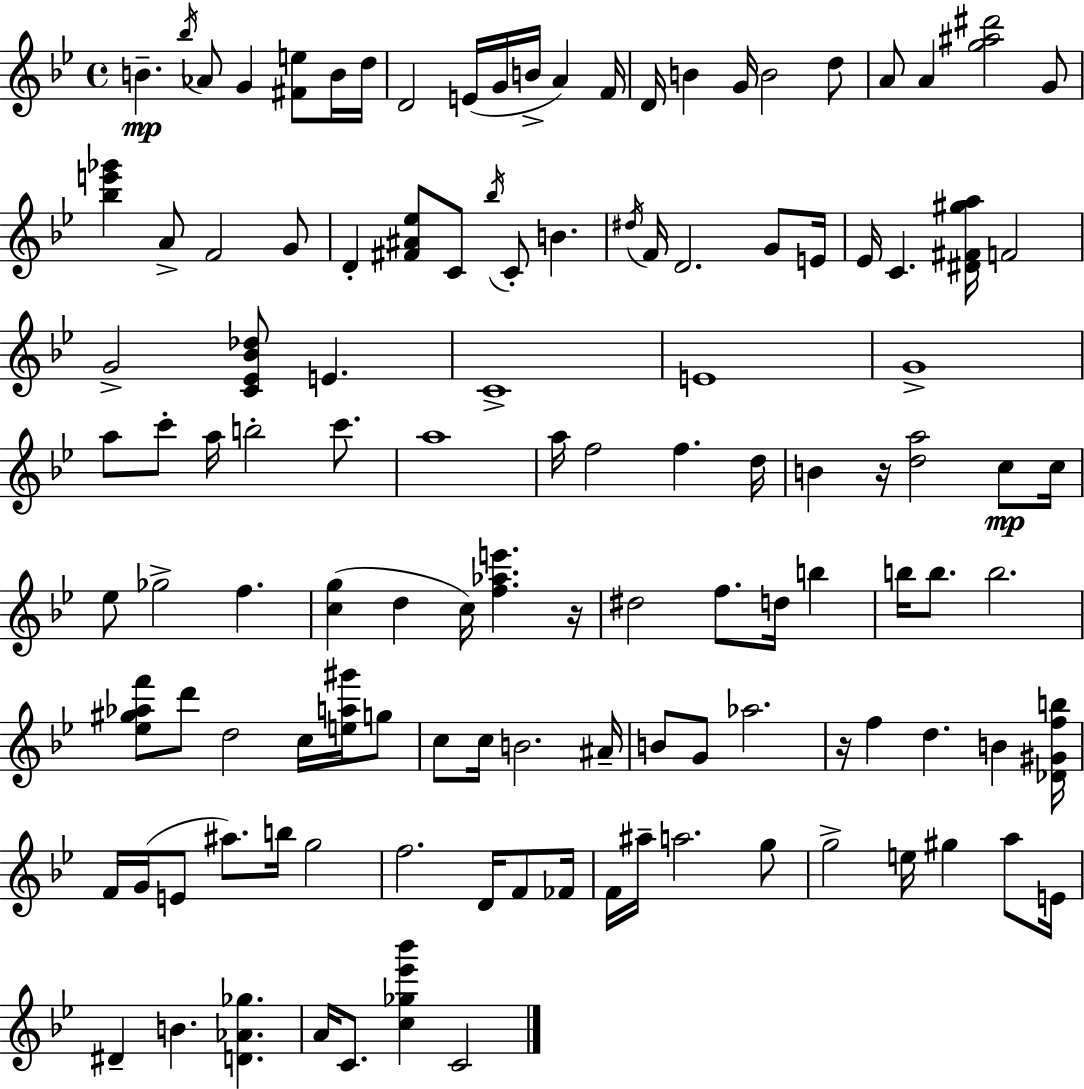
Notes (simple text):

B4/q. {Bb5/s} Ab4/e G4/q [F#4,E5]/e B4/s D5/s D4/h E4/s G4/s B4/s A4/q F4/s D4/s B4/q G4/s B4/h D5/e A4/e A4/q [G5,A#5,D#6]/h G4/e [Bb5,E6,Gb6]/q A4/e F4/h G4/e D4/q [F#4,A#4,Eb5]/e C4/e {Bb5/s} C4/e B4/q. {D#5/s} F4/s D4/h. G4/e E4/s Eb4/s C4/q. [D#4,F#4,G#5,A5]/s F4/h G4/h [C4,Eb4,Bb4,Db5]/e E4/q. C4/w E4/w G4/w A5/e C6/e A5/s B5/h C6/e. A5/w A5/s F5/h F5/q. D5/s B4/q R/s [D5,A5]/h C5/e C5/s Eb5/e Gb5/h F5/q. [C5,G5]/q D5/q C5/s [F5,Ab5,E6]/q. R/s D#5/h F5/e. D5/s B5/q B5/s B5/e. B5/h. [Eb5,G#5,Ab5,F6]/e D6/e D5/h C5/s [E5,A5,G#6]/s G5/e C5/e C5/s B4/h. A#4/s B4/e G4/e Ab5/h. R/s F5/q D5/q. B4/q [Db4,G#4,F5,B5]/s F4/s G4/s E4/e A#5/e. B5/s G5/h F5/h. D4/s F4/e Fb4/s F4/s A#5/s A5/h. G5/e G5/h E5/s G#5/q A5/e E4/s D#4/q B4/q. [D4,Ab4,Gb5]/q. A4/s C4/e. [C5,Gb5,Eb6,Bb6]/q C4/h